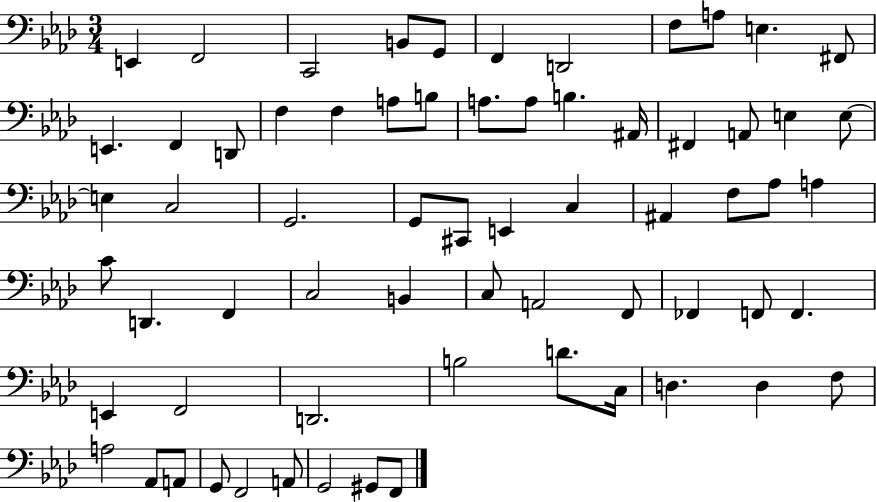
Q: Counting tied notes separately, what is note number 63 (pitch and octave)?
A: A2